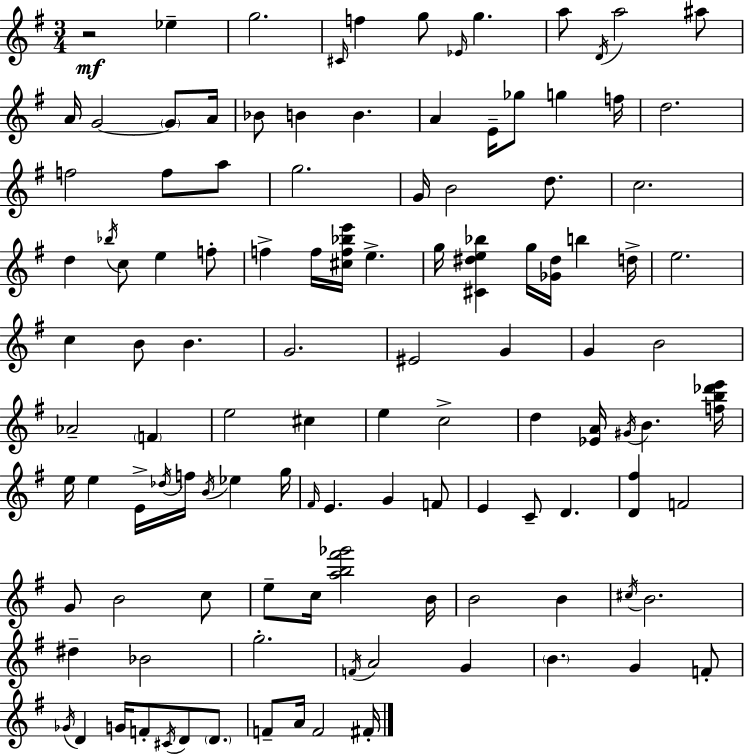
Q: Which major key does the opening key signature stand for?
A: G major